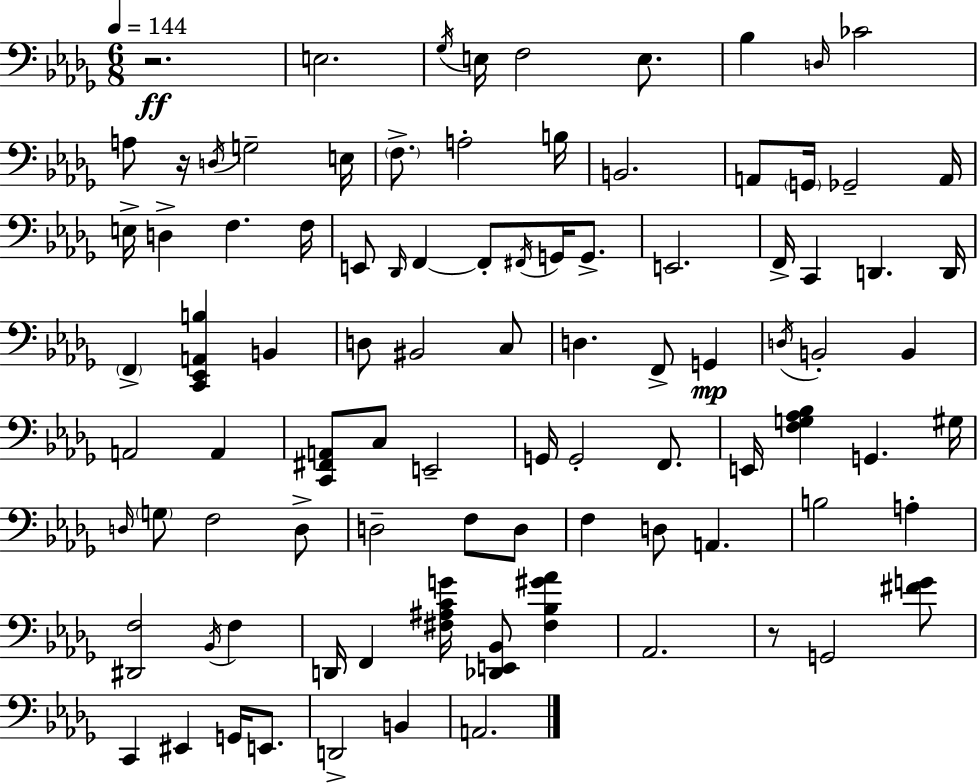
{
  \clef bass
  \numericTimeSignature
  \time 6/8
  \key bes \minor
  \tempo 4 = 144
  r2.\ff | e2. | \acciaccatura { ges16 } e16 f2 e8. | bes4 \grace { d16 } ces'2 | \break a8 r16 \acciaccatura { d16 } g2-- e16 | \parenthesize f8.-> a2-. b16 | b,2. | a,8 \parenthesize g,16 ges,2-- a,16 | \break e16-> d4-> f4. f16 | e,8 \grace { des,16 } f,4~ f,8-. \acciaccatura { fis,16 } g,16 g,8.-> | e,2. | f,16-> c,4 d,4. d,16 | \break \parenthesize f,4-> <c, ees, a, b>4 b,4 | d8 bis,2 c8 | d4. f,8-> g,4\mp | \acciaccatura { d16 } b,2-. b,4 | \break a,2 a,4 | <c, fis, a,>8 c8 e,2-- | g,16 g,2-. f,8. | e,16 <f g aes bes>4 g,4. gis16 | \break \grace { d16 } \parenthesize g8 f2 d8-> | d2-- f8 d8 | f4 d8 a,4. | b2 a4-. | \break <dis, f>2 \acciaccatura { bes,16 } f4 | d,16 f,4 <fis ais c' g'>16 <des, e, bes,>8 <fis bes gis' aes'>4 | aes,2. | r8 g,2 <fis' g'>8 | \break c,4 eis,4 g,16 e,8. | d,2-> b,4 | a,2. | \bar "|."
}